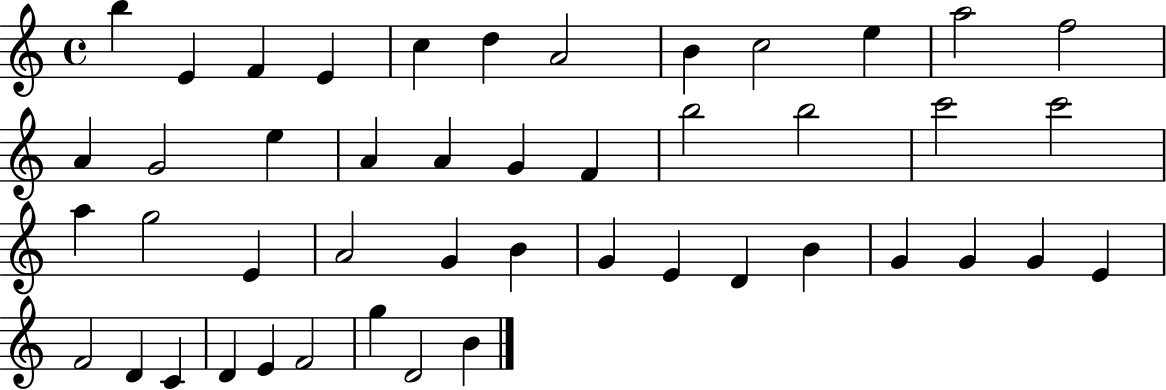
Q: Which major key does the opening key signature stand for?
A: C major